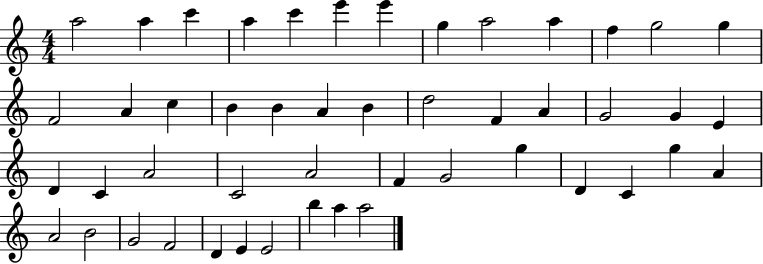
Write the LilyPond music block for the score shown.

{
  \clef treble
  \numericTimeSignature
  \time 4/4
  \key c \major
  a''2 a''4 c'''4 | a''4 c'''4 e'''4 e'''4 | g''4 a''2 a''4 | f''4 g''2 g''4 | \break f'2 a'4 c''4 | b'4 b'4 a'4 b'4 | d''2 f'4 a'4 | g'2 g'4 e'4 | \break d'4 c'4 a'2 | c'2 a'2 | f'4 g'2 g''4 | d'4 c'4 g''4 a'4 | \break a'2 b'2 | g'2 f'2 | d'4 e'4 e'2 | b''4 a''4 a''2 | \break \bar "|."
}